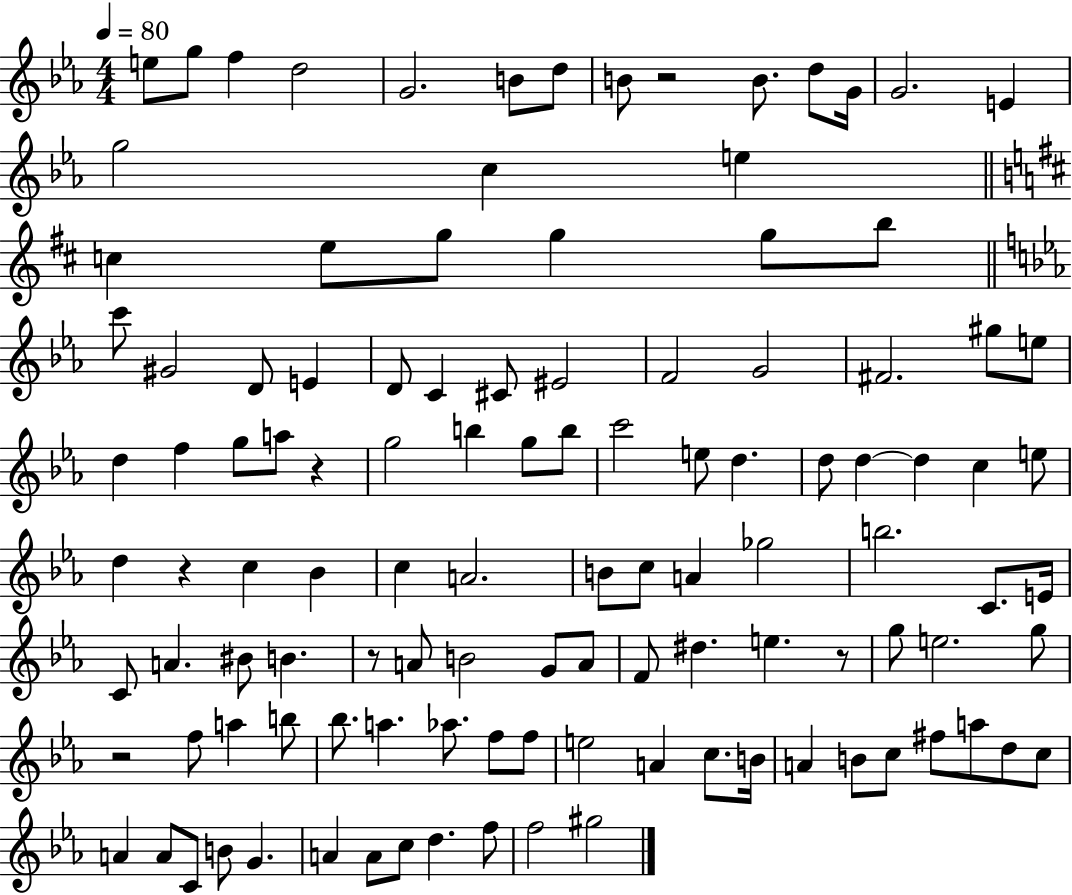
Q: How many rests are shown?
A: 6